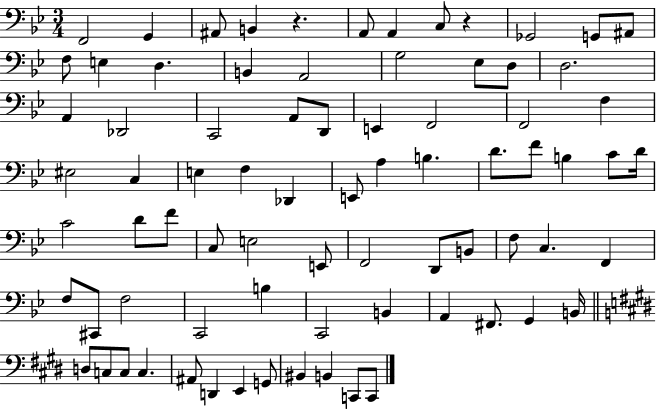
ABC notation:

X:1
T:
M:3/4
L:1/8
K:Bb clef=bass
F,,4 G,,2 | ^A,, =B,,2 z3 | A,, A,,2 C, z2 | _G,,4 =G,, ^A,, |
F, =E,2 D,3 | =B,,2 A,,4 | G,4 E, D, | D,6 |
A,,2 _D,,4 | C,,4 A,, D,, | =E,,2 F,,4 | F,,4 F,2 |
^E,4 C,2 | =E,2 F,2 _D,,2 | =E,, A,2 =B,3 | D3/2 F =B,2 C D/2 |
C4 D F | C, =E,4 =E,, | F,,4 D,, =B,, | F, C,3 F,,2 |
F, ^C,, F,4 | C,,4 =B,2 | C,,4 =B,,2 | A,,2 ^F,,3/2 G,,2 =B,,/2 ||
K:E clef=bass
=D, =C, =C, =C,3 | ^A,, =D,,2 E,,2 =G,, | ^B,,2 =B,,2 =C,, =C,, |]